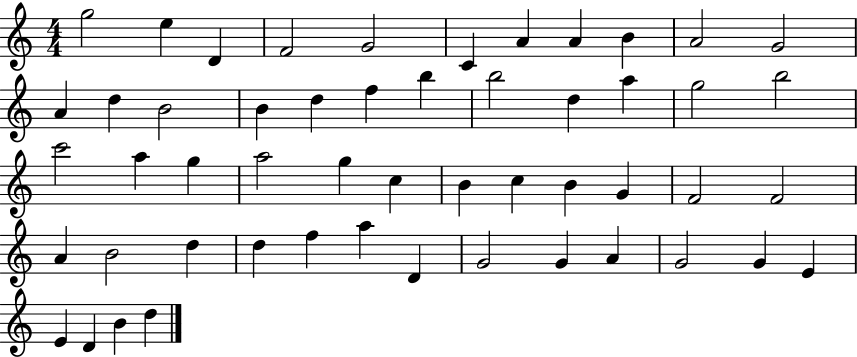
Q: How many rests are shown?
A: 0